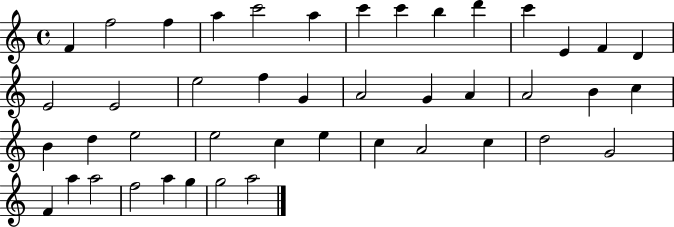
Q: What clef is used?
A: treble